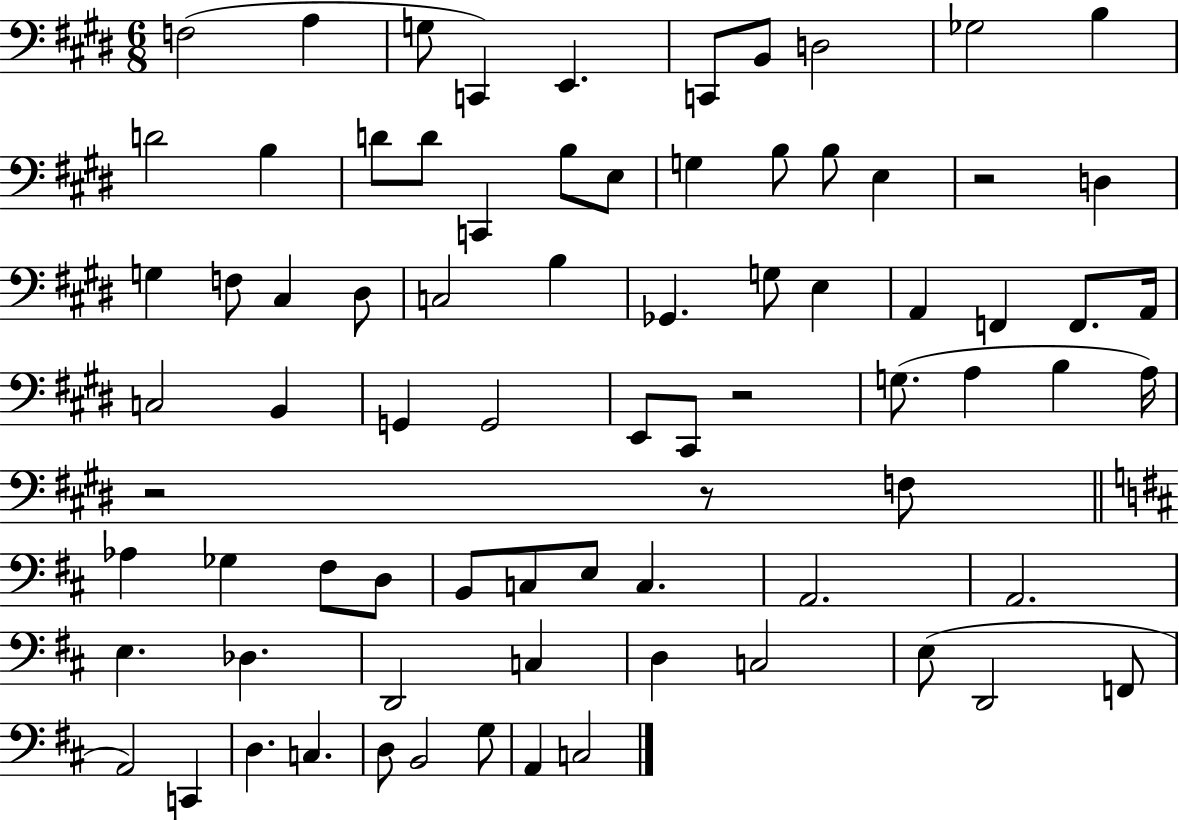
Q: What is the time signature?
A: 6/8